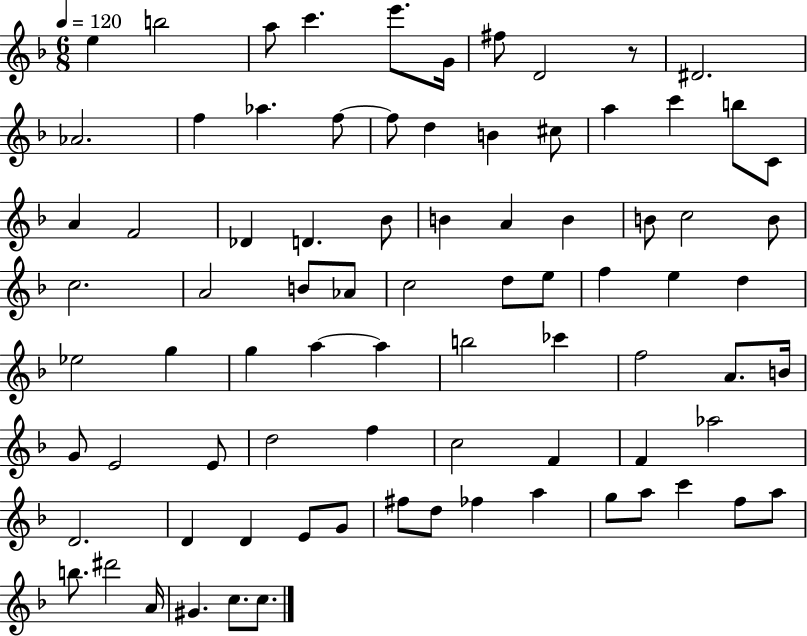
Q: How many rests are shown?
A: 1